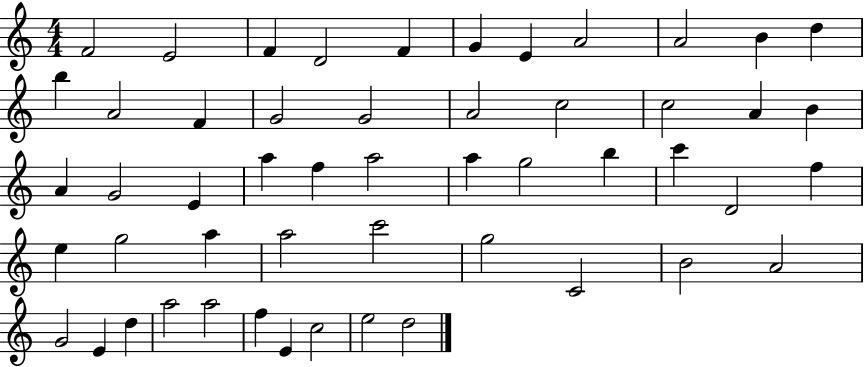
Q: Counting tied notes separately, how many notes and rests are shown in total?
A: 52